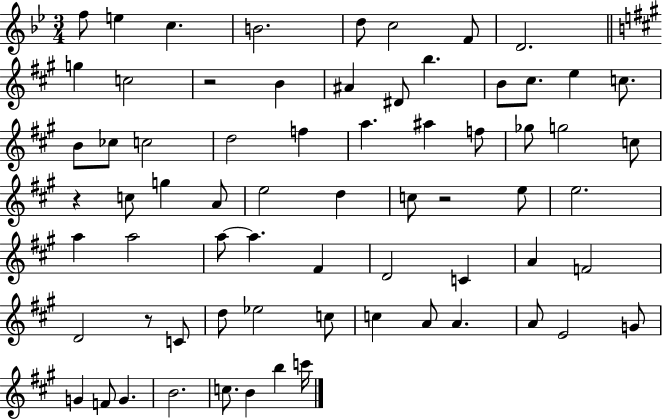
X:1
T:
M:3/4
L:1/8
K:Bb
f =e2 c3 | =B6 | d c4 F | D6 ||
K:A
=g2 =c4 | z4 B2 | ^A2 ^D b3 | B c3/2 e2 =c3/2 |
B _c =c4 | d4 =f2 | a3 ^a2 =f | _g =g4 =c |
z2 =c =g2 A | e4 d2 | =c z4 e | e6 |
a2 a4 | a- a3 F2 | D4 =C2 | A2 =F4 |
D4 z =C | d _e4 =c | =c2 A A3 | A E4 =G |
=G2 =F =G3 | B6 | =c3/2 B2 b2 =c'/2 |]